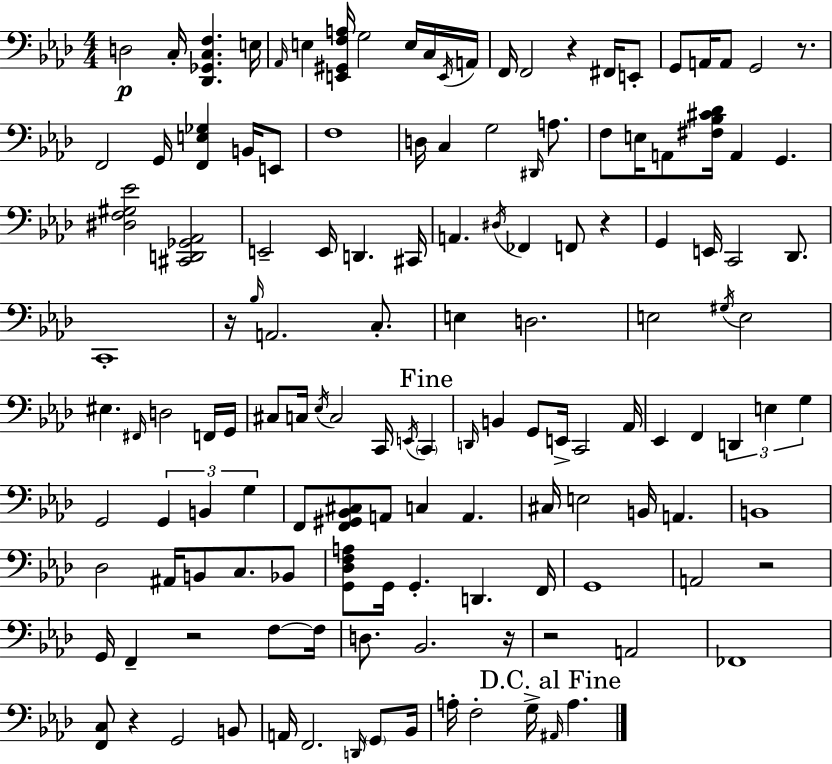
X:1
T:
M:4/4
L:1/8
K:Fm clef=bass
!p!=D,4 .C,/2 [_D,,_G,,C,F,]3 =E,/2 | {A,,/2} =E,2 [=E,,^G,,F,=A,]/2 =G,4 =E,/2 C,/2 {/=E,,/2} =A,,/2 | F,,/2 F,,4 z2 ^F,,/2 .=E,, | G,, =A,,/2 =A,, G,,4 z3/2 |
F,,4 G,,/2 [F,,=E,_G,]2 =B,,/2 =E,, | F,8 | =D,/2 C,2 G,4 {^D,,/2} =A,3/2 | F, =E,/2 =A,, [^F,B,^CD]/2 =A,,2 G,,3 |
[^D,F,^G,E]4 [^C,,=D,,_G,,A,,]4 | !tenuto!=E,,4 =E,,/2 =D,,3 ^C,,/2 | =A,,3 {/^D,/2} _F,,2 =F,, z2 | G,,2 =E,,/2 C,,4 D,,3/2 |
.C,,8 | z/2 {B,/2} =A,,6 .C,3/2 | =E,2 =D,6 | =E,4 {/^G,/2} =E,4 |
^E,3 {^F,,/2} =D,4 =F,,/2 G,,/2 | ^C, =C,/2 {/E,/2} =C,4 =C,,/2 {/=E,,/2} =C,,2 "^Fine"| {=D,,/2} =B,,2 G,, !accent!=E,,/2 C,,4 A,,/2 | E,,2 F,,2 (3=D,,2 =E,2 G,2 |
G,,4 (3G,,2 =B,,2 G,2 | F,, [F,,^G,,B,,^C,] =A,, =C,2 =A,,3 | ^C,/2 =E,4 =B,,/2 =A,,3 | =B,,8 |
D,4 ^A,,/2 =B,, C,3/2 _B,, | [G,,D,F,=A,] G,,/2 .G,,3 =D,,3 F,,/2 | G,,8 | =A,,4 z4 |
G,,/2 !tenuto!F,,2 z4 F,- F,/2 | =D,3/2 B,,6 z/2 | z4 =A,,4 | _F,,8 |
[F,,C,] z2 G,,4 =B,, | =A,,/2 F,,6 {=D,,/2} G,, B,,/2 | .=A,/2 .F,4 !accent!G,/2 {^A,,/2} =A,3 "^D.C. al Fine"|]